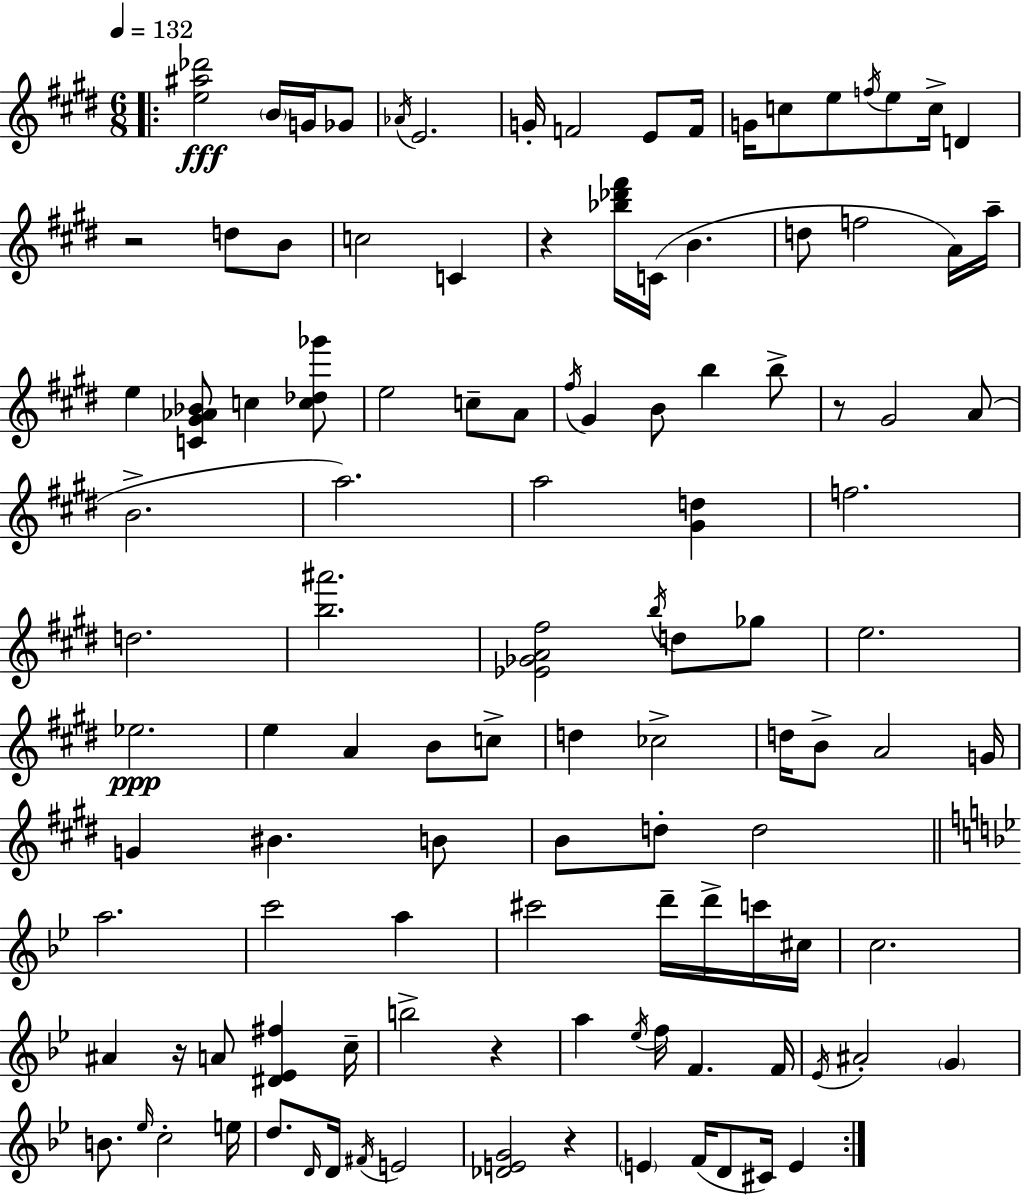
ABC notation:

X:1
T:
M:6/8
L:1/8
Q:1/4=132
K:E
|: !fff![e^a_d']4 B/2 =G/2 _G | {/_A/2} E6 | .=G/2 =F4 E =F/2 | =G/2 =c e {/=f/2} e !accent!=c/2 =D2 |
z4 =d B | =c4 =C2 | z2 [_b_d'f']/2 (=C/2 =B3 | =d =f4 A/2) !tenuto!a/2 |
e2 [=CG_A_B] =c2 [=c_d_g'] | e4 !tenuto!=c A | {/f/2} G2 B b2 !accent!b | z G4 (A |
!accent!B6 | a6) | a4 [G=d]2 | =f6 |
=d6 | [b^a']6 | [_E_GAf]4 {/b/2} =d _g | e6 |
!ppp!_e6 | e2 A2 B !accent!=c | =d2 !accent!_c4 | =d/2 !accent!B A4 =G/2 |
=G2 ^B3 =B | B .=d =d4 ||
K:Bb
a6 | c'4 a2 | ^c'4 !tenuto!d'/2 !accent!d'/2 =c'/2 ^c/2 | c6 |
^A2 z/2 =A [^DE^f]2 !tenuto!c/2 | !accent!=b4 z2 | a2 {/e/2} f/2 F3 F/2 | {/E/2} .^A4 G2 |
=B3/2 {e/2} .c4 =e/2 | d3/2 {D/2} D/2 {/^F/2} =E4 | [_D=EG]4 z2 | =E2 (F/2 D ^C/2) =E2 :|